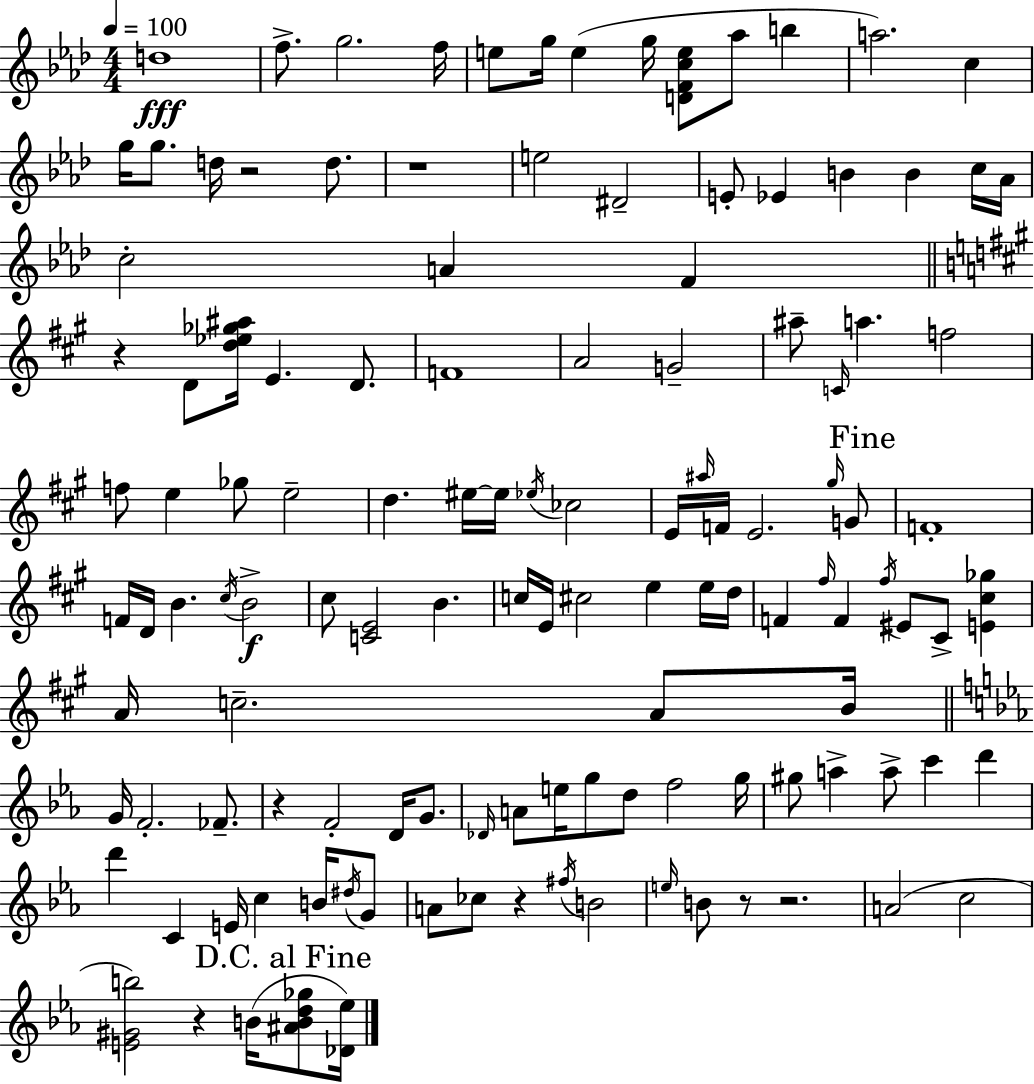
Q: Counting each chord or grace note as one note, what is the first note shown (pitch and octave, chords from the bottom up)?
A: D5